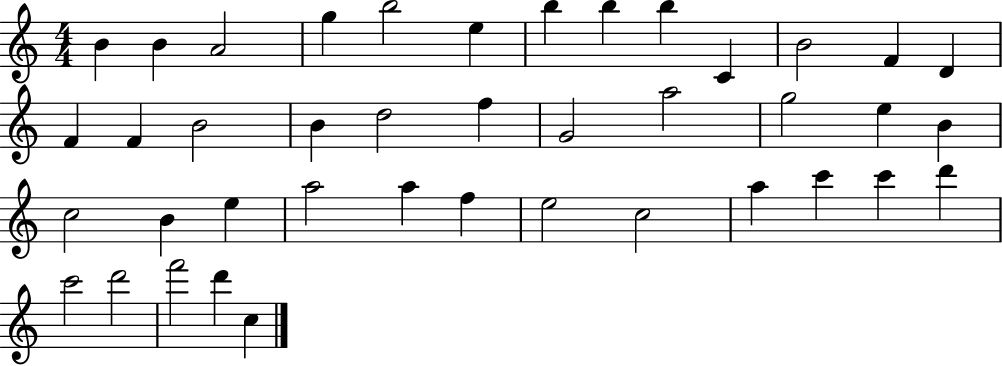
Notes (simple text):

B4/q B4/q A4/h G5/q B5/h E5/q B5/q B5/q B5/q C4/q B4/h F4/q D4/q F4/q F4/q B4/h B4/q D5/h F5/q G4/h A5/h G5/h E5/q B4/q C5/h B4/q E5/q A5/h A5/q F5/q E5/h C5/h A5/q C6/q C6/q D6/q C6/h D6/h F6/h D6/q C5/q